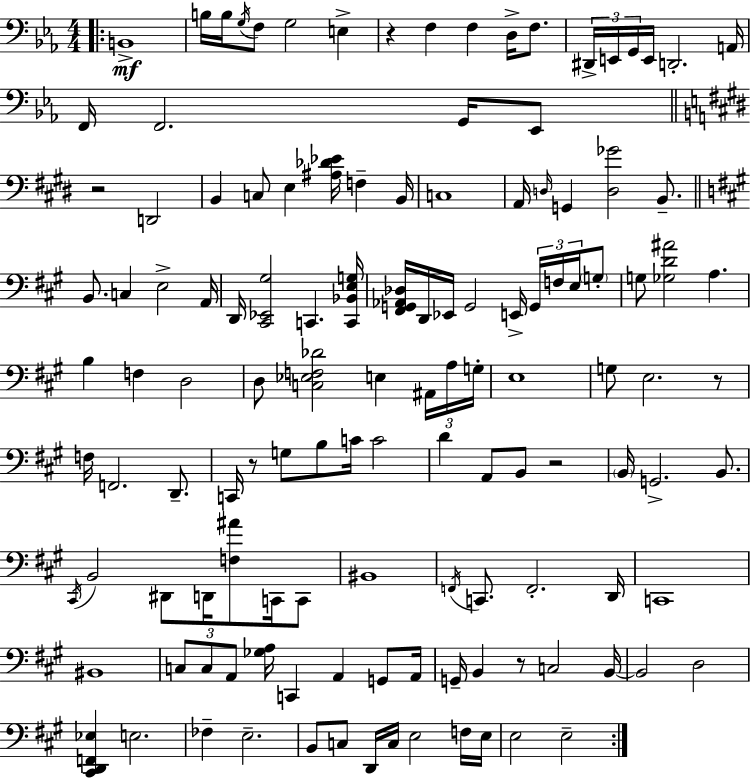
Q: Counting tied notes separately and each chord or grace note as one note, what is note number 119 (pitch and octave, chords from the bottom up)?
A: E3